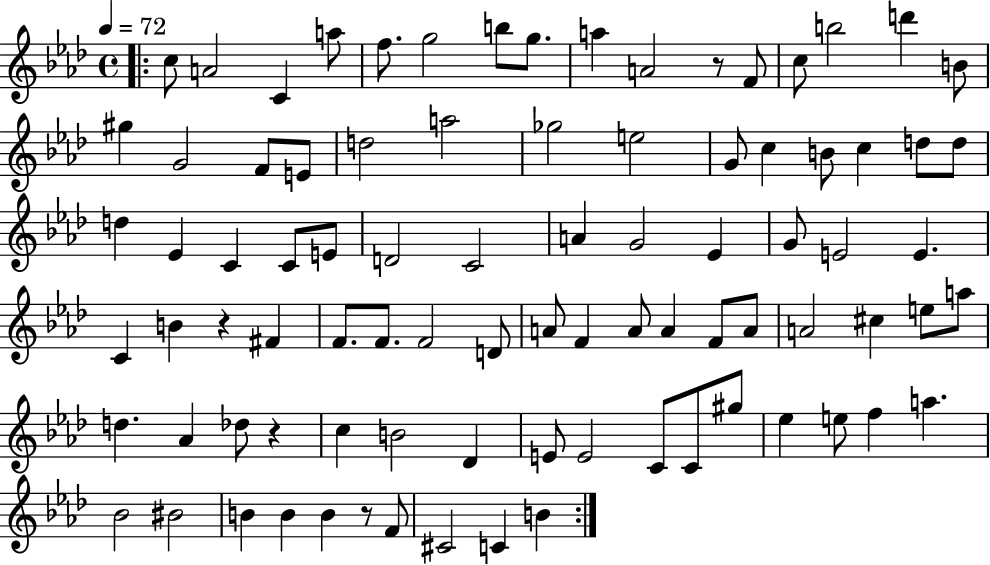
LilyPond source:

{
  \clef treble
  \time 4/4
  \defaultTimeSignature
  \key aes \major
  \tempo 4 = 72
  \repeat volta 2 { \bar ".|:" c''8 a'2 c'4 a''8 | f''8. g''2 b''8 g''8. | a''4 a'2 r8 f'8 | c''8 b''2 d'''4 b'8 | \break gis''4 g'2 f'8 e'8 | d''2 a''2 | ges''2 e''2 | g'8 c''4 b'8 c''4 d''8 d''8 | \break d''4 ees'4 c'4 c'8 e'8 | d'2 c'2 | a'4 g'2 ees'4 | g'8 e'2 e'4. | \break c'4 b'4 r4 fis'4 | f'8. f'8. f'2 d'8 | a'8 f'4 a'8 a'4 f'8 a'8 | a'2 cis''4 e''8 a''8 | \break d''4. aes'4 des''8 r4 | c''4 b'2 des'4 | e'8 e'2 c'8 c'8 gis''8 | ees''4 e''8 f''4 a''4. | \break bes'2 bis'2 | b'4 b'4 b'4 r8 f'8 | cis'2 c'4 b'4 | }
}